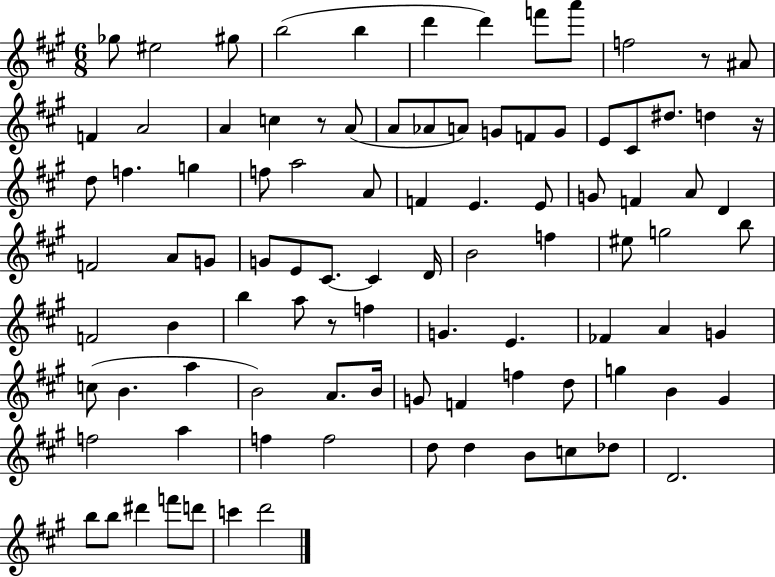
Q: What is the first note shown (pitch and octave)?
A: Gb5